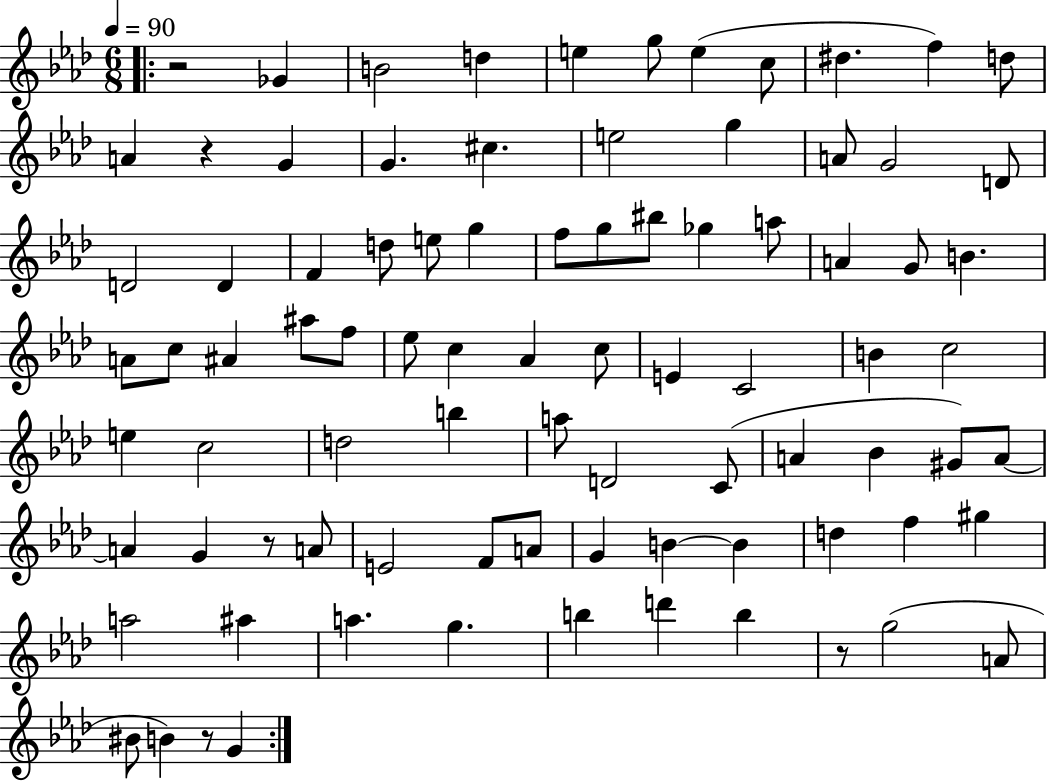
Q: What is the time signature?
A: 6/8